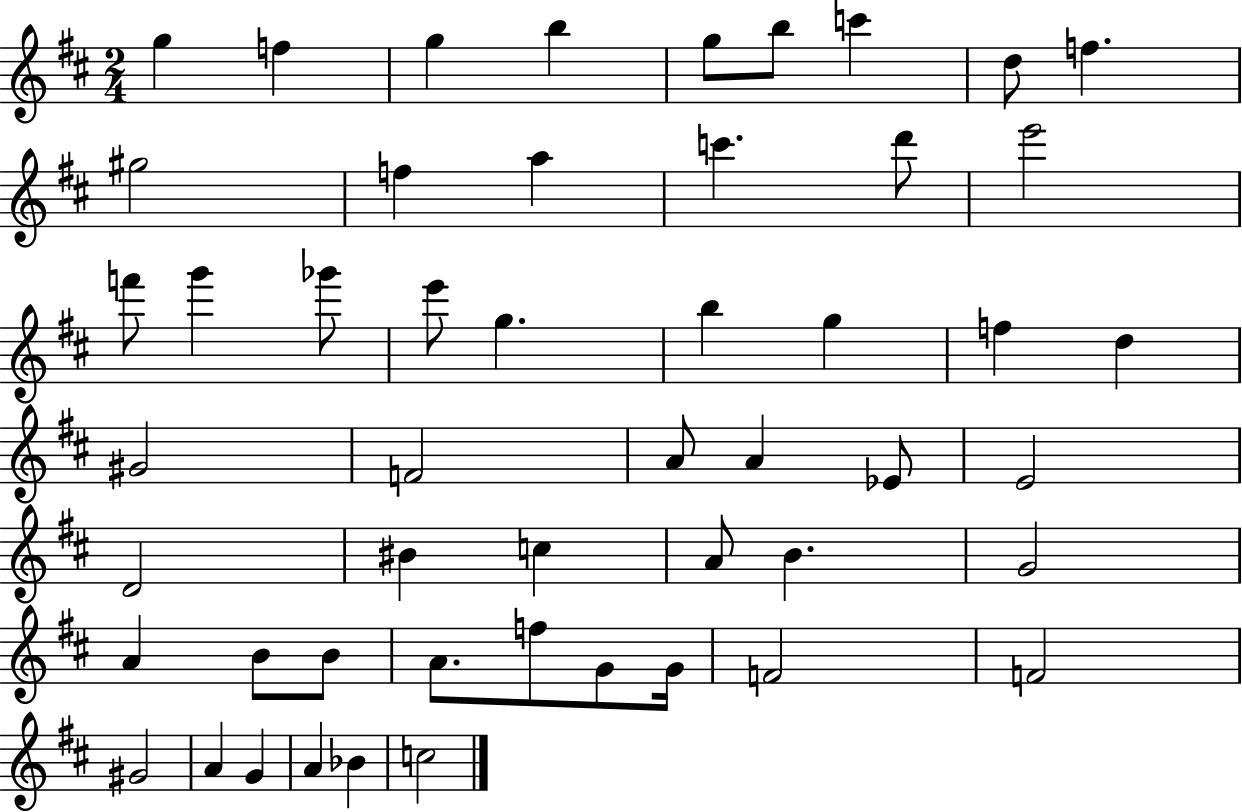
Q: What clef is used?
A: treble